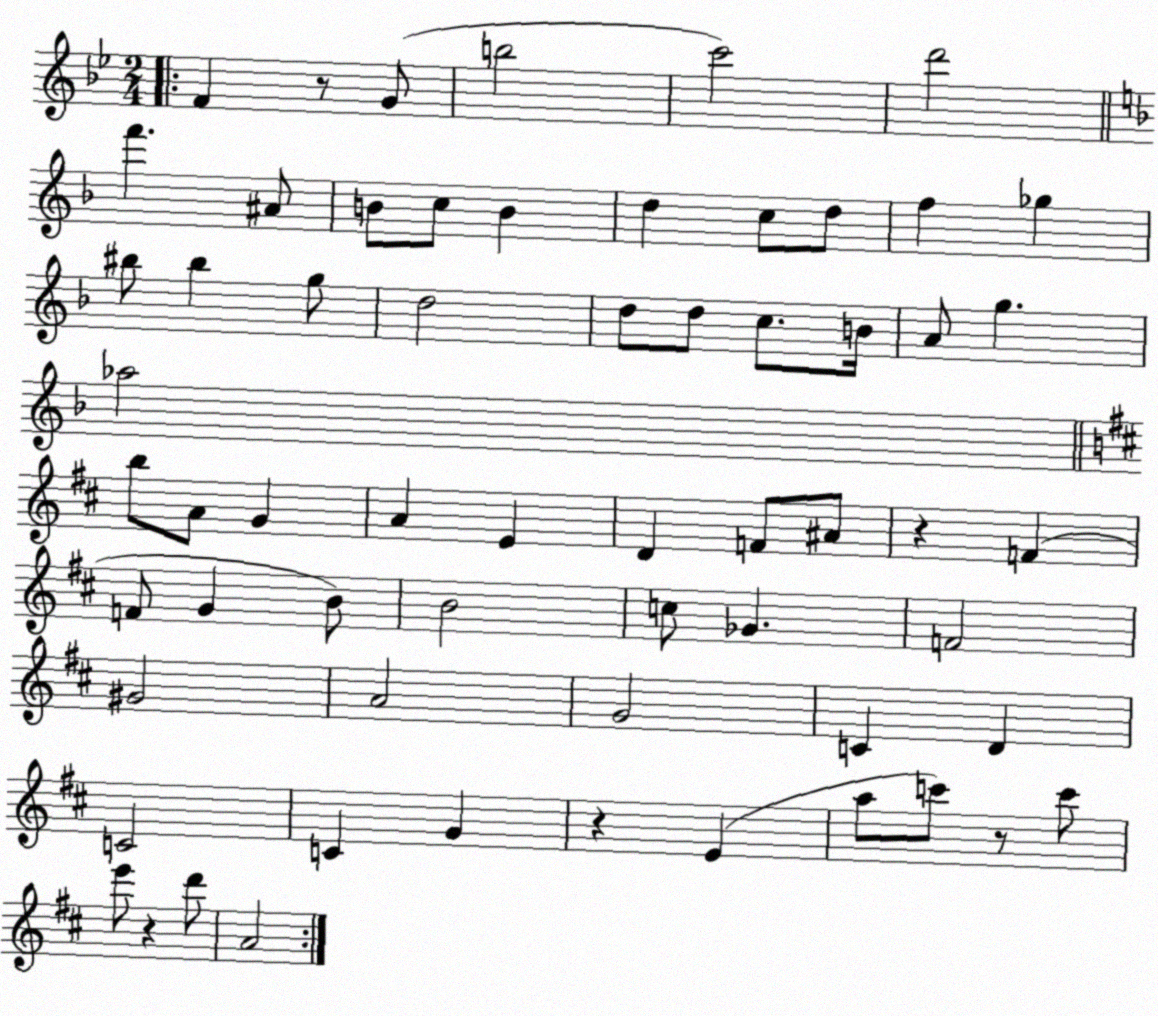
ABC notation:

X:1
T:
M:2/4
L:1/8
K:Bb
|: F2 z (G | =b4 | c'4) | d'4 ||
K:F
f'3 ^A | =B c =B2 | d2 c d | f2 _g2 |
^b ^b2 g | d4 | d d c3/2 =B/2 | A g3 |
_a4 ||
K:D
b A G2 | A2 E2 | D2 =F ^A | z2 (=F2 |
=F G2 B) | B4 | =c _G3 | =F4 |
^G4 | A4 | G4 | =C2 D2 |
=C4 | =C2 G2 | z2 (E2 | a =c') z =c' |
e' z2 d' | A4 :|